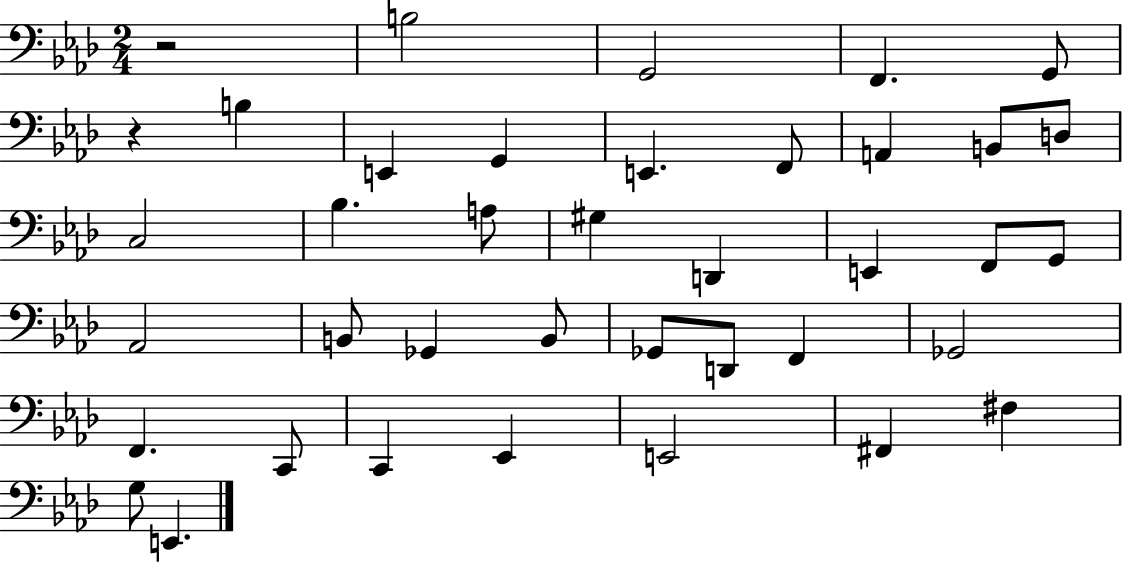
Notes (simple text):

R/h B3/h G2/h F2/q. G2/e R/q B3/q E2/q G2/q E2/q. F2/e A2/q B2/e D3/e C3/h Bb3/q. A3/e G#3/q D2/q E2/q F2/e G2/e Ab2/h B2/e Gb2/q B2/e Gb2/e D2/e F2/q Gb2/h F2/q. C2/e C2/q Eb2/q E2/h F#2/q F#3/q G3/e E2/q.